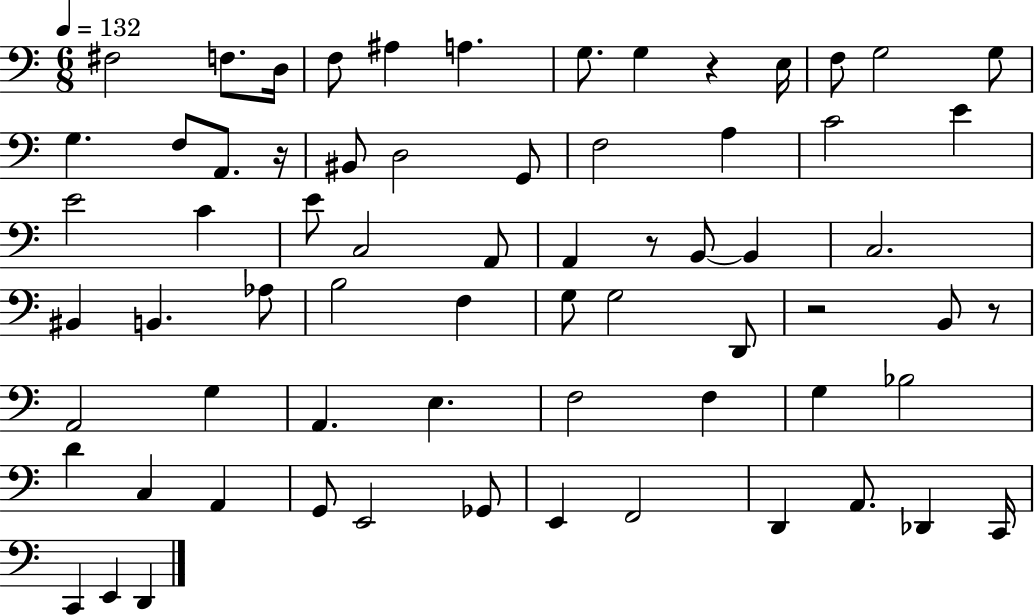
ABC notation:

X:1
T:
M:6/8
L:1/8
Q:1/4=132
K:C clef=bass
^F,4 =F,3/2 D,/2 | F, ^A,2 =A,3 | G,3/2 G,2 z2 E,/2 | F, G,4 G, |
G,3 F, A,,3/2 z/2 | ^B,, D,4 G,, | F,4 A,2 | C4 E2 |
E4 C2 | E C,4 A,, | A,,2 z B,,- B,,2 | C,6 |
^B,,2 =B,,3 _A, | B,4 F,2 | G, G,4 D,, | z4 B,, z |
A,,4 G,2 | A,,3 E,3 | F,4 F,2 | G,2 _B,4 |
D2 C,2 A,,2 | G,, E,,4 _G,, | E,,2 F,,4 | D,,2 A,,3/2 _D,,2 C,,/2 |
C,,2 E,,2 D,,2 |]